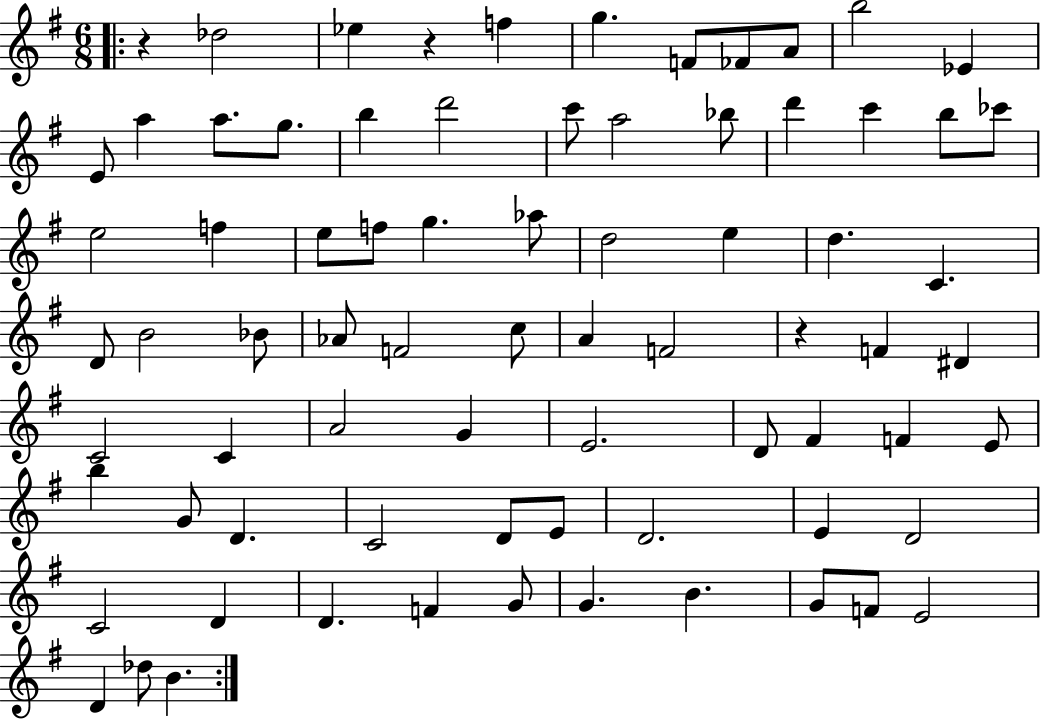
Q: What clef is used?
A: treble